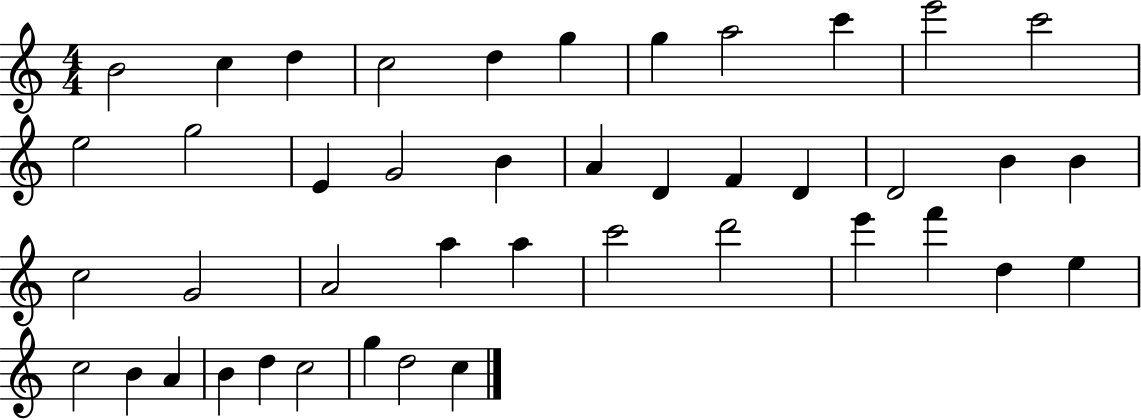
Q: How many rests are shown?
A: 0